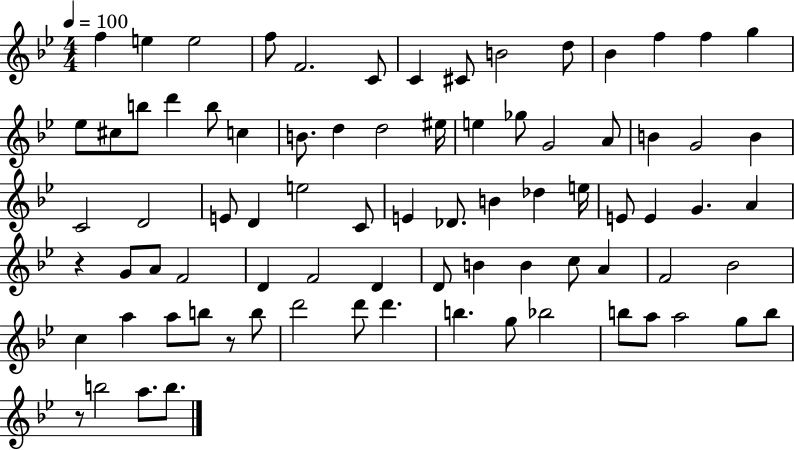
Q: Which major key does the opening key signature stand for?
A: Bb major